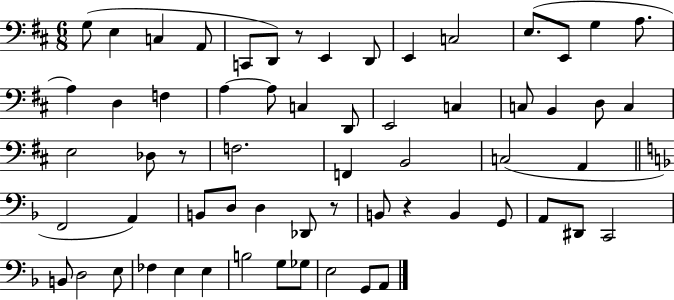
X:1
T:
M:6/8
L:1/8
K:D clef=bass
(G, E,2 =C,2 A,, | =C,, D,,) z E,,2 D,, | E,,2 =C,4 | (E,3/2 E,, G,2 A,3/2 |
A,2) D,2 =F,2 | A,2- A, =C,2 D,, | E,,4 =C,2 | =C, B,,2 D, =C,2 |
E,4 _D, z | =F,6 | =F,,2 B,,4 | (=C,4 A,,2 ||
K:Dm clef=bass
F,,4 A,,2) | =B,, D, D,2 _D,, z | =B,, z2 =B,,2 G,, | A,, ^D,, C,,4 |
=B,, D,4 E, | _F,2 E,2 E,2 | =B,4 G, _G, | E,4 G,, A,, |]